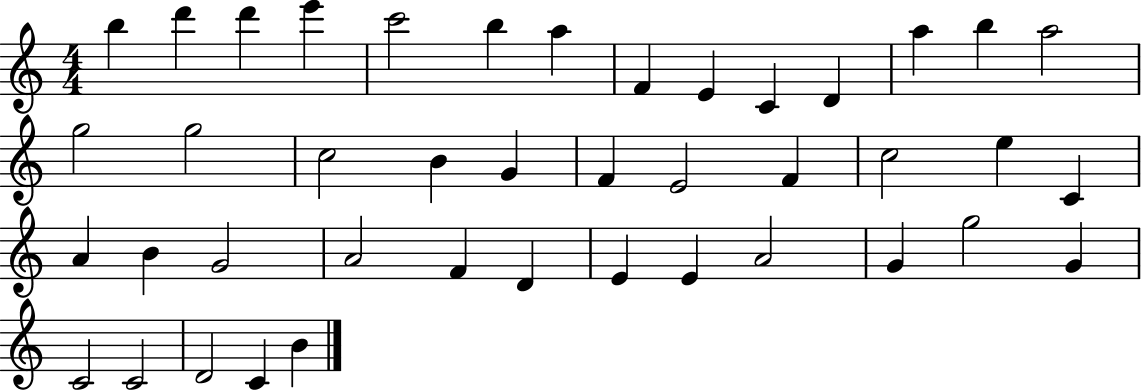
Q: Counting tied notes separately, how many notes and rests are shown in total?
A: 42